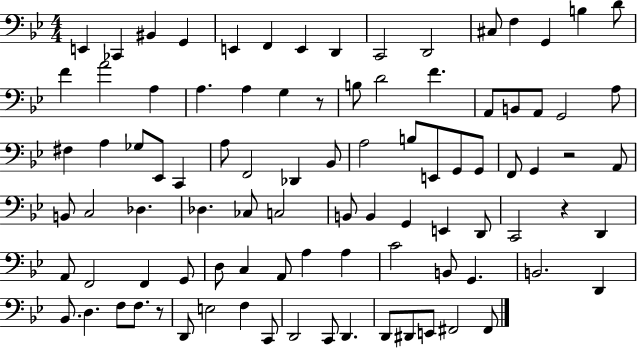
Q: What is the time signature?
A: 4/4